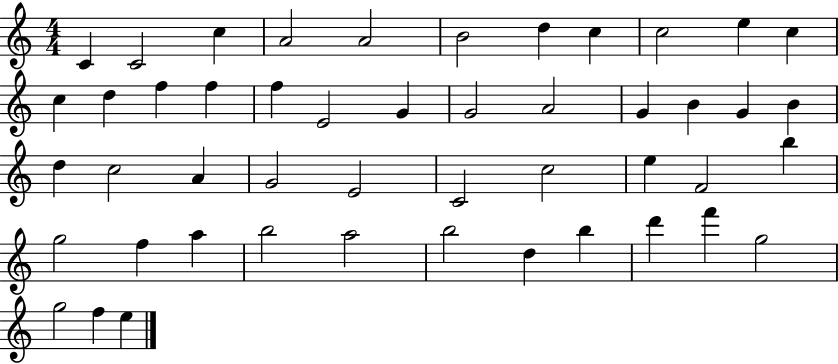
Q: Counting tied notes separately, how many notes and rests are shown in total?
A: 48